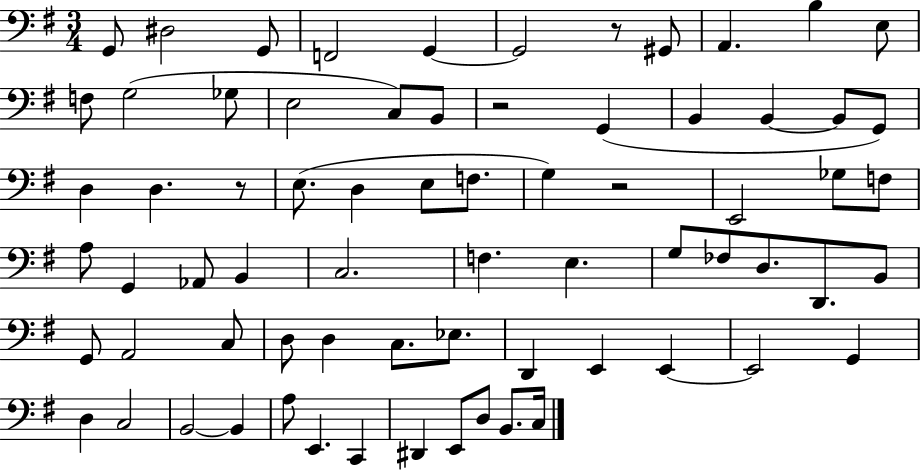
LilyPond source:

{
  \clef bass
  \numericTimeSignature
  \time 3/4
  \key g \major
  g,8 dis2 g,8 | f,2 g,4~ | g,2 r8 gis,8 | a,4. b4 e8 | \break f8 g2( ges8 | e2 c8) b,8 | r2 g,4( | b,4 b,4~ b,8 g,8) | \break d4 d4. r8 | e8.( d4 e8 f8. | g4) r2 | e,2 ges8 f8 | \break a8 g,4 aes,8 b,4 | c2. | f4. e4. | g8 fes8 d8. d,8. b,8 | \break g,8 a,2 c8 | d8 d4 c8. ees8. | d,4 e,4 e,4~ | e,2 g,4 | \break d4 c2 | b,2~ b,4 | a8 e,4. c,4 | dis,4 e,8 d8 b,8. c16 | \break \bar "|."
}